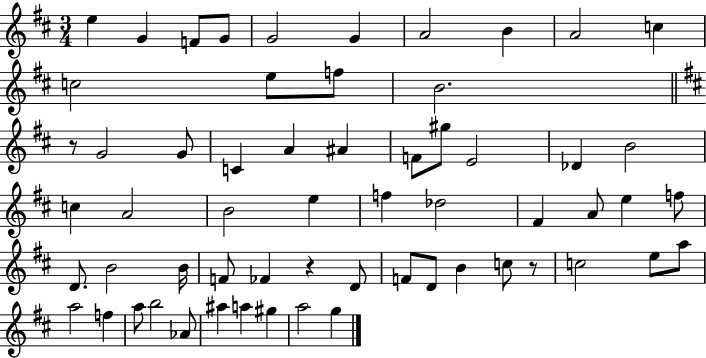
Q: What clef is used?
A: treble